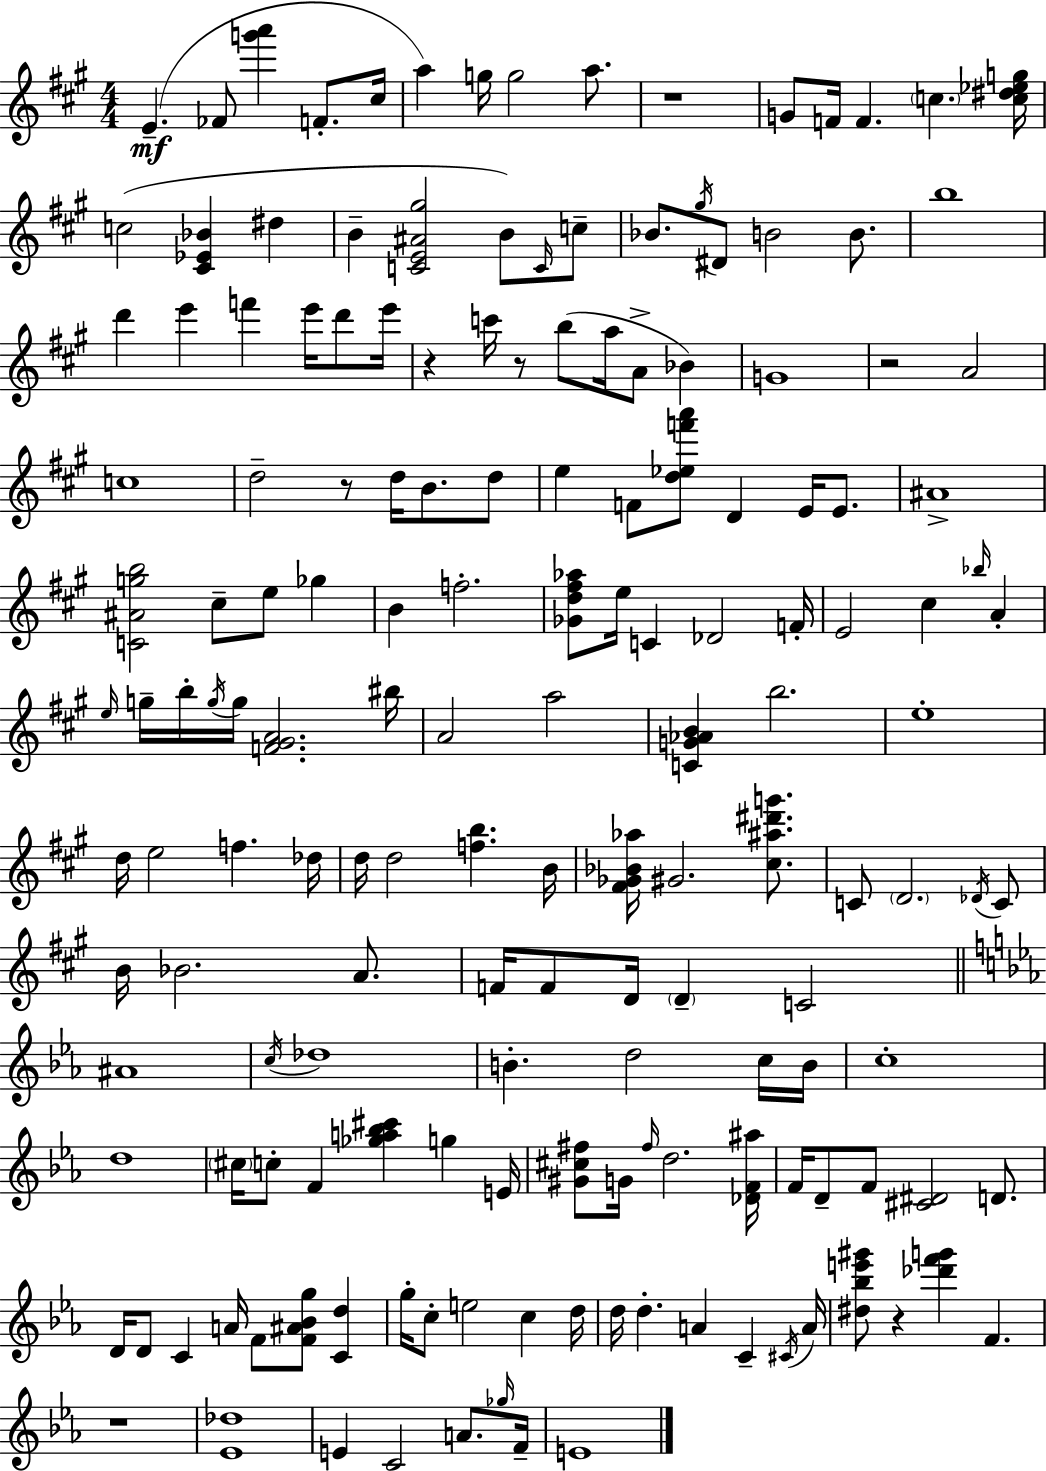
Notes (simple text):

E4/q. Fb4/e [G6,A6]/q F4/e. C#5/s A5/q G5/s G5/h A5/e. R/w G4/e F4/s F4/q. C5/q. [C5,D#5,Eb5,G5]/s C5/h [C#4,Eb4,Bb4]/q D#5/q B4/q [C4,E4,A#4,G#5]/h B4/e {C4/s} C5/e Bb4/e. {G#5/s} D#4/e B4/h B4/e. B5/w D6/q E6/q F6/q E6/s D6/e E6/s R/q C6/s R/e B5/e A5/s A4/e Bb4/q G4/w R/h A4/h C5/w D5/h R/e D5/s B4/e. D5/e E5/q F4/e [D5,Eb5,F6,A6]/e D4/q E4/s E4/e. A#4/w [C4,A#4,G5,B5]/h C#5/e E5/e Gb5/q B4/q F5/h. [Gb4,D5,F#5,Ab5]/e E5/s C4/q Db4/h F4/s E4/h C#5/q {Bb5/s} A4/q {E5/s} G5/s B5/s {G5/s} G5/s [F4,G#4,A4]/h. B#5/s A4/h A5/h [C4,G4,Ab4,B4]/q B5/h. E5/w D5/s E5/h F5/q. Db5/s D5/s D5/h [F5,B5]/q. B4/s [F#4,Gb4,Bb4,Ab5]/s G#4/h. [C#5,A#5,D#6,G6]/e. C4/e D4/h. {Db4/s} C4/e B4/s Bb4/h. A4/e. F4/s F4/e D4/s D4/q C4/h A#4/w {C5/s} Db5/w B4/q. D5/h C5/s B4/s C5/w D5/w C#5/s C5/e F4/q [Gb5,A5,Bb5,C#6]/q G5/q E4/s [G#4,C#5,F#5]/e G4/s {F#5/s} D5/h. [Db4,F4,A#5]/s F4/s D4/e F4/e [C#4,D#4]/h D4/e. D4/s D4/e C4/q A4/s F4/e [F4,A#4,Bb4,G5]/e [C4,D5]/q G5/s C5/e E5/h C5/q D5/s D5/s D5/q. A4/q C4/q {C#4/s} A4/s [D#5,Bb5,E6,G#6]/e R/q [Db6,F6,G6]/q F4/q. R/w [Eb4,Db5]/w E4/q C4/h A4/e. {Gb5/s} F4/s E4/w